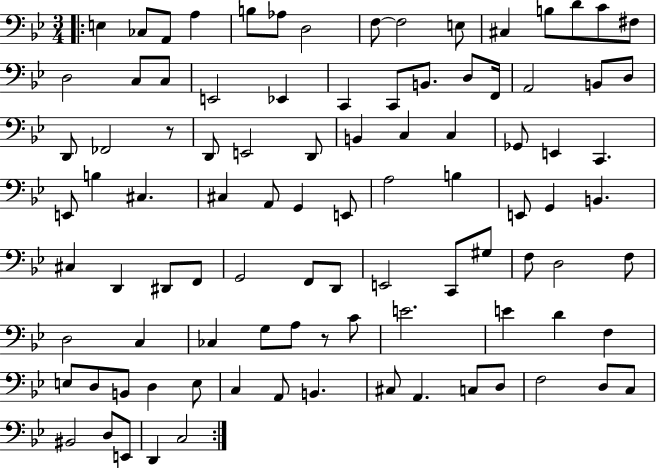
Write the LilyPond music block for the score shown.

{
  \clef bass
  \numericTimeSignature
  \time 3/4
  \key bes \major
  \repeat volta 2 { \bar ".|:" e4 ces8 a,8 a4 | b8 aes8 d2 | f8~ f2 e8 | cis4 b8 d'8 c'8 fis8 | \break d2 c8 c8 | e,2 ees,4 | c,4 c,8 b,8. d8 f,16 | a,2 b,8 d8 | \break d,8 fes,2 r8 | d,8 e,2 d,8 | b,4 c4 c4 | ges,8 e,4 c,4. | \break e,8 b4 cis4. | cis4 a,8 g,4 e,8 | a2 b4 | e,8 g,4 b,4. | \break cis4 d,4 dis,8 f,8 | g,2 f,8 d,8 | e,2 c,8 gis8 | f8 d2 f8 | \break d2 c4 | ces4 g8 a8 r8 c'8 | e'2. | e'4 d'4 f4 | \break e8 d8 b,8 d4 e8 | c4 a,8 b,4. | cis8 a,4. c8 d8 | f2 d8 c8 | \break bis,2 d8 e,8 | d,4 c2 | }
}